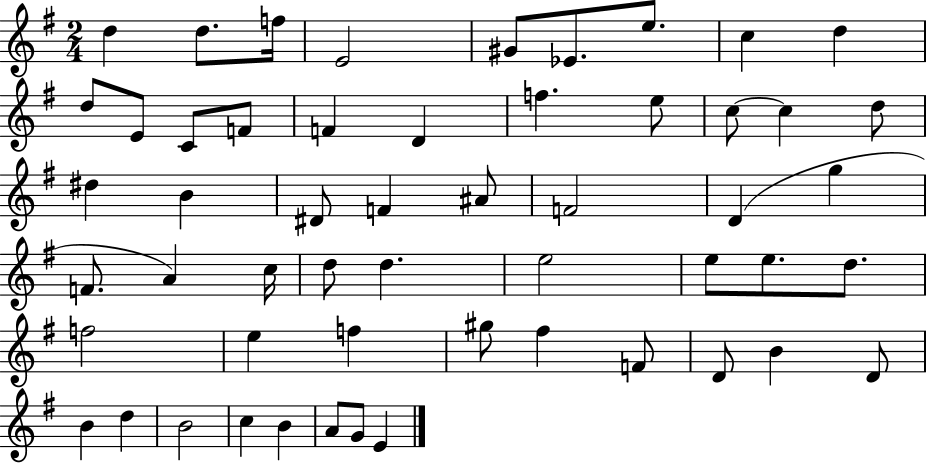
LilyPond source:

{
  \clef treble
  \numericTimeSignature
  \time 2/4
  \key g \major
  d''4 d''8. f''16 | e'2 | gis'8 ees'8. e''8. | c''4 d''4 | \break d''8 e'8 c'8 f'8 | f'4 d'4 | f''4. e''8 | c''8~ c''4 d''8 | \break dis''4 b'4 | dis'8 f'4 ais'8 | f'2 | d'4( g''4 | \break f'8. a'4) c''16 | d''8 d''4. | e''2 | e''8 e''8. d''8. | \break f''2 | e''4 f''4 | gis''8 fis''4 f'8 | d'8 b'4 d'8 | \break b'4 d''4 | b'2 | c''4 b'4 | a'8 g'8 e'4 | \break \bar "|."
}